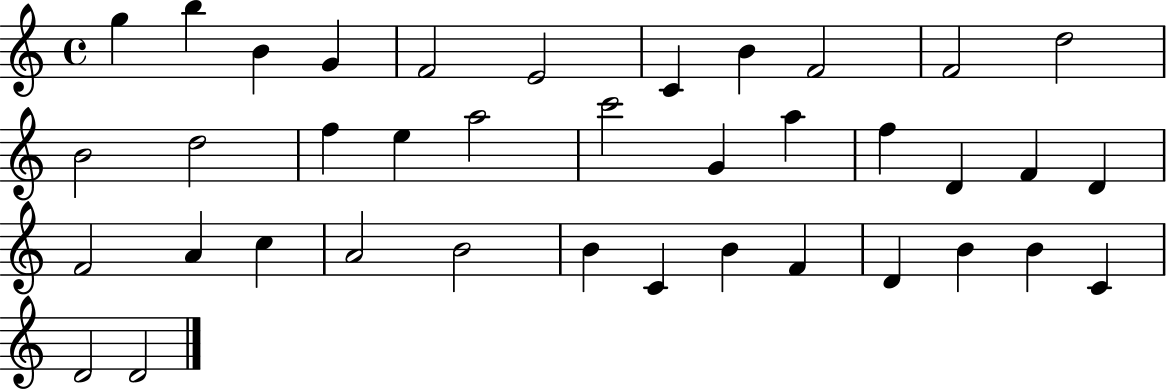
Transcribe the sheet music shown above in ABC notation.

X:1
T:
M:C
L:1/8
K:C
g2 b2 B2 G2 | F4 E4 | C2 B2 F4 | F4 d4 |
B4 d4 | f2 e2 a4 | c'4 G2 a2 | f2 D2 F2 D2 |
F4 A2 c2 | A4 B4 | B2 C2 B2 F2 | D2 B2 B2 C2 |
D4 D4 |]